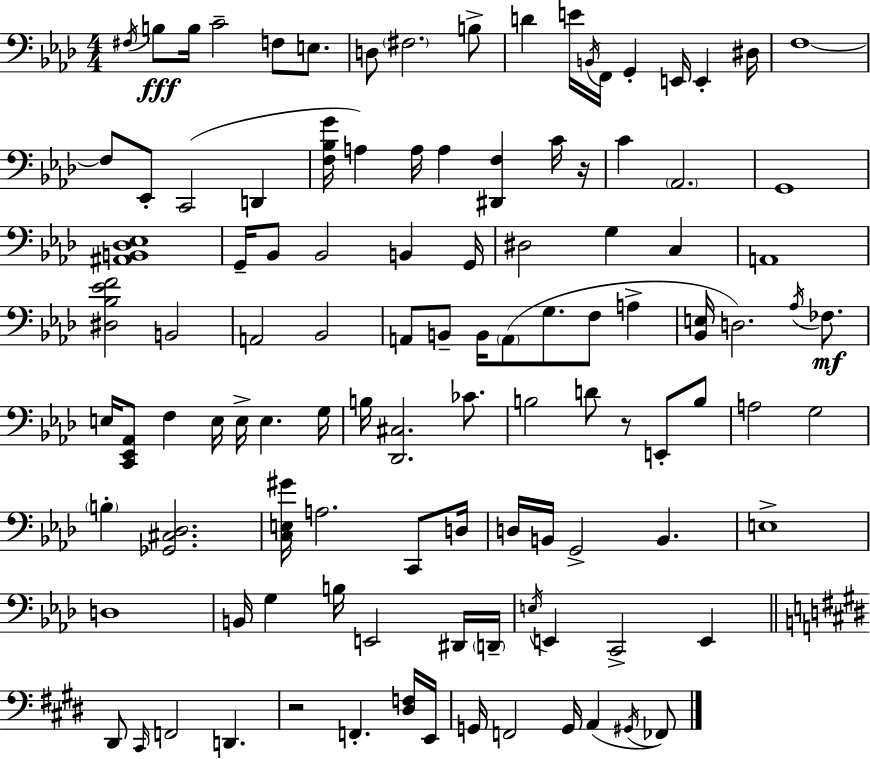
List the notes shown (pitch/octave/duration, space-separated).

{F#3/s} B3/e B3/s C4/h F3/e E3/e. D3/e F#3/h. B3/e D4/q E4/s {B2/s} F2/s G2/q E2/s E2/q D#3/s F3/w F3/e Eb2/e C2/h D2/q [F3,Bb3,G4]/s A3/q A3/s A3/q [D#2,F3]/q C4/s R/s C4/q Ab2/h. G2/w [A#2,B2,Db3,Eb3]/w G2/s Bb2/e Bb2/h B2/q G2/s D#3/h G3/q C3/q A2/w [D#3,Bb3,Eb4,F4]/h B2/h A2/h Bb2/h A2/e B2/e B2/s A2/e G3/e. F3/e A3/q [Bb2,E3]/s D3/h. {Ab3/s} Fb3/e. E3/s [C2,Eb2,Ab2]/e F3/q E3/s E3/s E3/q. G3/s B3/s [Db2,C#3]/h. Cb4/e. B3/h D4/e R/e E2/e B3/e A3/h G3/h B3/q [Gb2,C#3,Db3]/h. [C3,E3,G#4]/s A3/h. C2/e D3/s D3/s B2/s G2/h B2/q. E3/w D3/w B2/s G3/q B3/s E2/h D#2/s D2/s {E3/s} E2/q C2/h E2/q D#2/e {C#2/s} F2/h D2/q. R/h F2/q. [D#3,F3]/s E2/s G2/s F2/h G2/s A2/q {G#2/s} Fb2/e